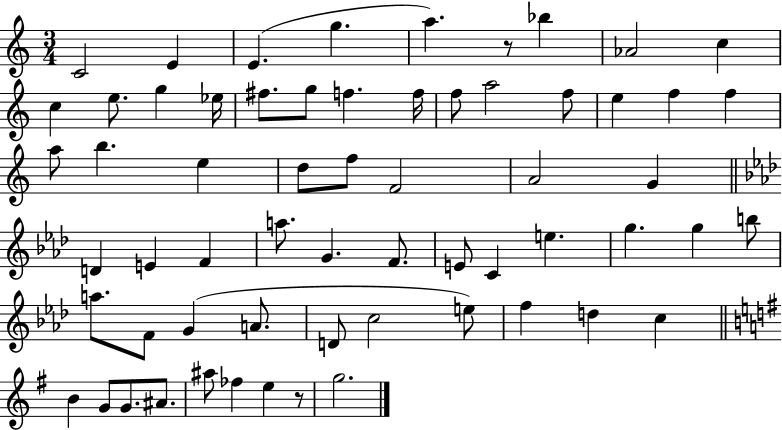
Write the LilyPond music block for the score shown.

{
  \clef treble
  \numericTimeSignature
  \time 3/4
  \key c \major
  c'2 e'4 | e'4.( g''4. | a''4.) r8 bes''4 | aes'2 c''4 | \break c''4 e''8. g''4 ees''16 | fis''8. g''8 f''4. f''16 | f''8 a''2 f''8 | e''4 f''4 f''4 | \break a''8 b''4. e''4 | d''8 f''8 f'2 | a'2 g'4 | \bar "||" \break \key f \minor d'4 e'4 f'4 | a''8. g'4. f'8. | e'8 c'4 e''4. | g''4. g''4 b''8 | \break a''8. f'8 g'4( a'8. | d'8 c''2 e''8) | f''4 d''4 c''4 | \bar "||" \break \key e \minor b'4 g'8 g'8. ais'8. | ais''8 fes''4 e''4 r8 | g''2. | \bar "|."
}